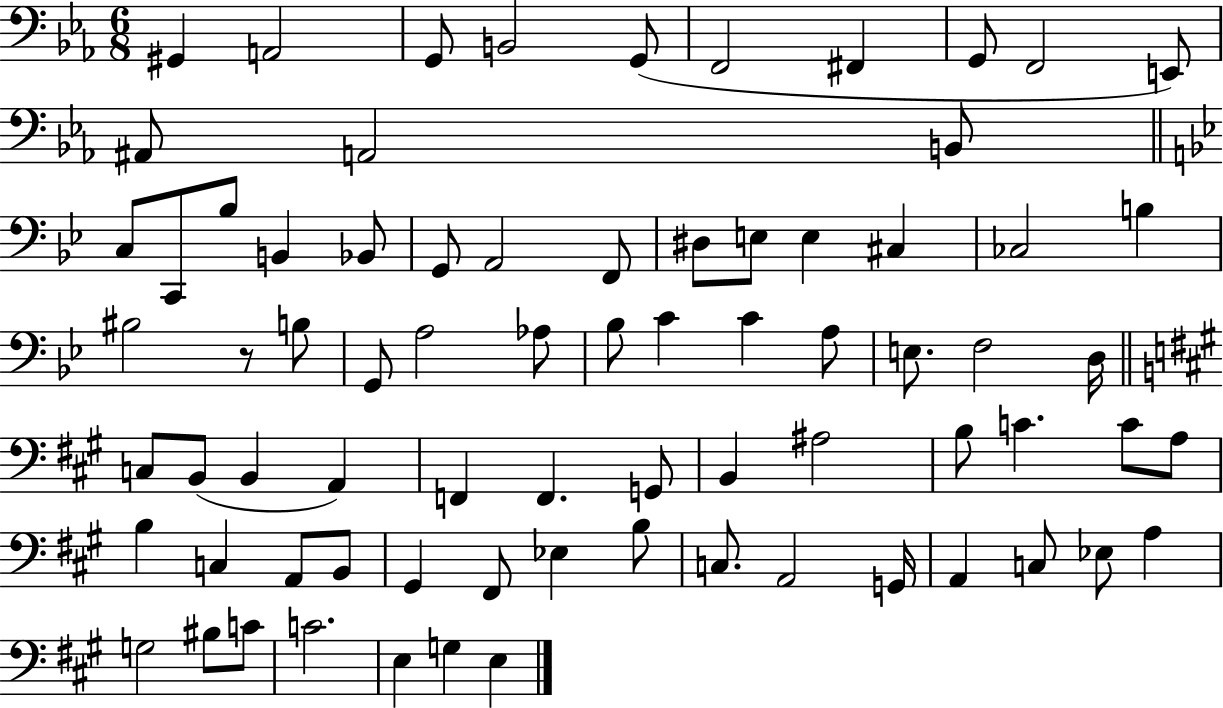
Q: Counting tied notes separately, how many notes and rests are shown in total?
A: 75